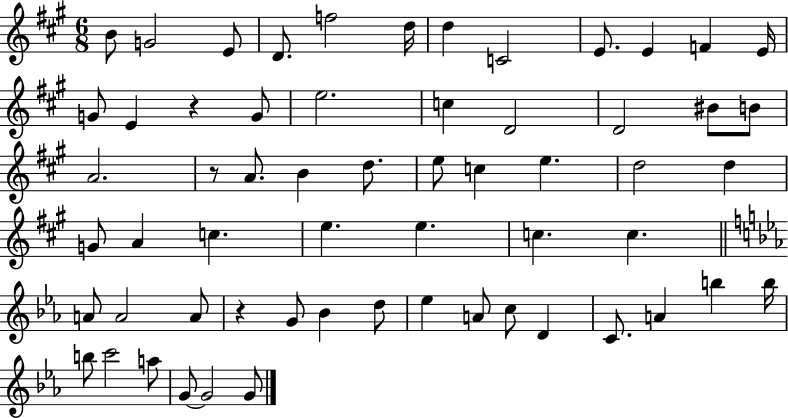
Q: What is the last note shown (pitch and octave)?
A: G4